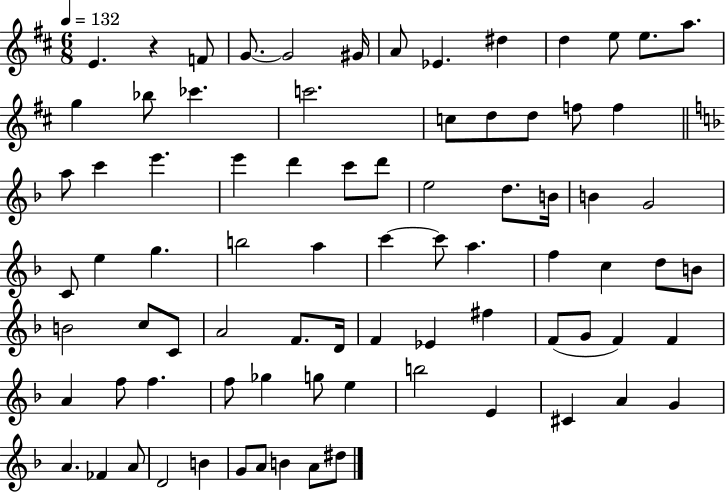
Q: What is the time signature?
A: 6/8